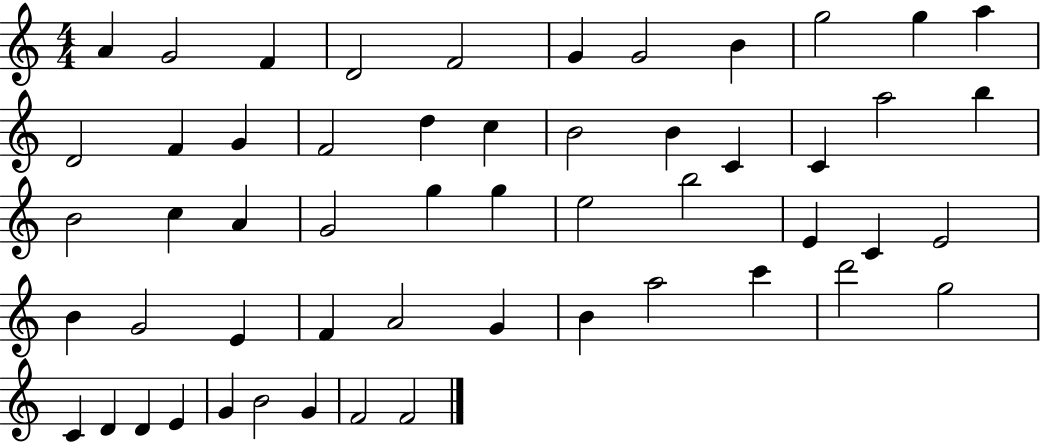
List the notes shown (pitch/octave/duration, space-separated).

A4/q G4/h F4/q D4/h F4/h G4/q G4/h B4/q G5/h G5/q A5/q D4/h F4/q G4/q F4/h D5/q C5/q B4/h B4/q C4/q C4/q A5/h B5/q B4/h C5/q A4/q G4/h G5/q G5/q E5/h B5/h E4/q C4/q E4/h B4/q G4/h E4/q F4/q A4/h G4/q B4/q A5/h C6/q D6/h G5/h C4/q D4/q D4/q E4/q G4/q B4/h G4/q F4/h F4/h